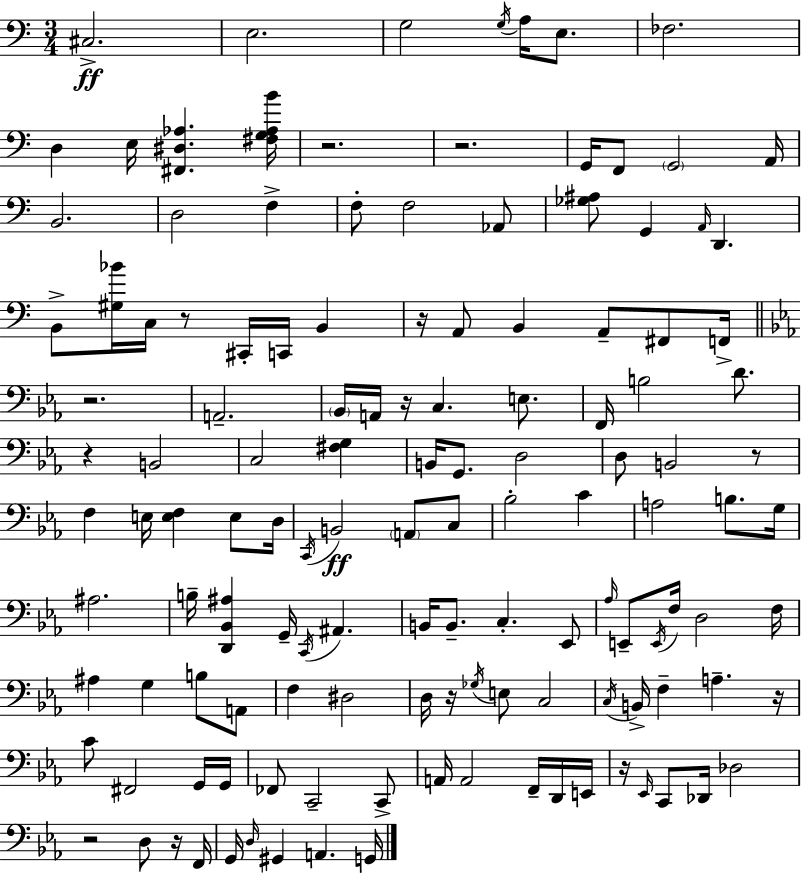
{
  \clef bass
  \numericTimeSignature
  \time 3/4
  \key c \major
  cis2.->\ff | e2. | g2 \acciaccatura { g16 } a16 e8. | fes2. | \break d4 e16 <fis, dis aes>4. <fis g aes b'>16 | r2. | r2. | g,16 f,8 \parenthesize g,2 a,16 | \break b,2. | d2 f4-> | f8-. f2 aes,8 | <ges ais>8 g,4 \grace { a,16 } d,4. | \break b,8-> <gis bes'>16 c16 r8 cis,16-. c,16 b,4 | r16 a,8 b,4 a,8-- fis,8 f,16-> | \bar "||" \break \key c \minor r2. | a,2.-- | \parenthesize bes,16 a,16 r16 c4. e8. | f,16 b2 d'8. | \break r4 b,2 | c2 <fis g>4 | b,16 g,8. d2 | d8 b,2 r8 | \break f4 e16 <e f>4 e8 d16 | \acciaccatura { c,16 } b,2\ff \parenthesize a,8 c8 | bes2-. c'4 | a2 b8. g16 | \break ais2. | b16-- <d, bes, ais>4 g,16-- \acciaccatura { c,16 } ais,4. | b,16 b,8.-- c4.-. ees,8 | \grace { aes16 } e,8-- \acciaccatura { e,16 } f16 d2 f16 | \break ais4 g4 b8 a,8 | f4 dis2 | d16 r16 \acciaccatura { ges16 } e8 c2 | \acciaccatura { c16 } b,16-> f4-- a4.-- r16 | \break c'8 fis,2 g,16 g,16 | fes,8 c,2-- c,8-> | a,16 a,2 f,16-- d,16 e,16 | r16 \grace { ees,16 } c,8 des,16 des2 | \break r2 d8 r16 f,16 | g,16 \grace { d16 } gis,4 a,4. g,16 | \bar "|."
}